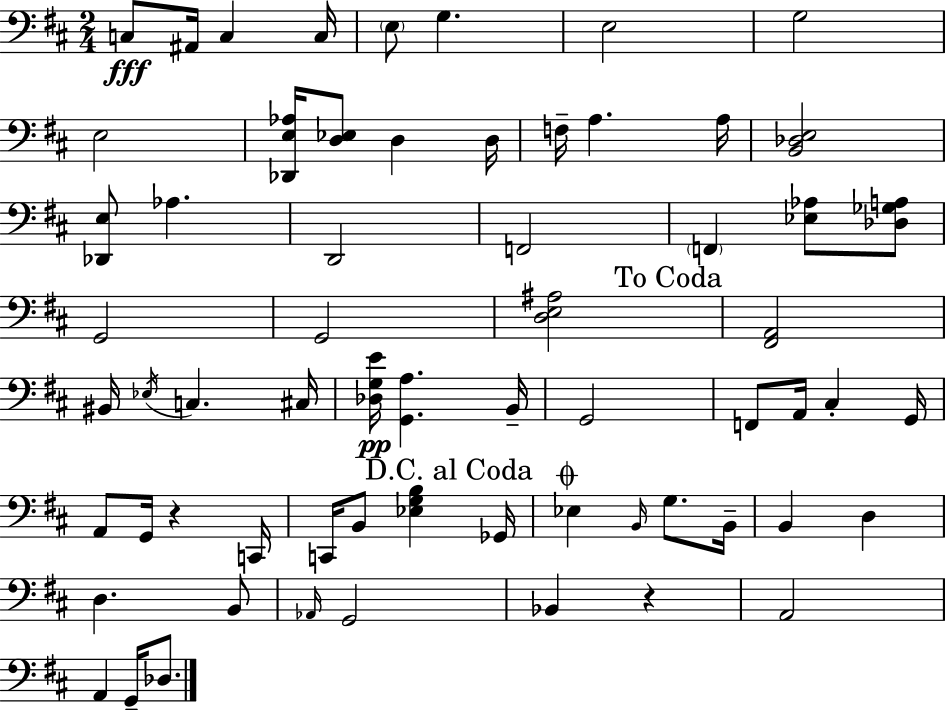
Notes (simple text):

C3/e A#2/s C3/q C3/s E3/e G3/q. E3/h G3/h E3/h [Db2,E3,Ab3]/s [D3,Eb3]/e D3/q D3/s F3/s A3/q. A3/s [B2,Db3,E3]/h [Db2,E3]/e Ab3/q. D2/h F2/h F2/q [Eb3,Ab3]/e [Db3,Gb3,A3]/e G2/h G2/h [D3,E3,A#3]/h [F#2,A2]/h B#2/s {Eb3/s} C3/q. C#3/s [Db3,G3,E4]/s [G2,A3]/q. B2/s G2/h F2/e A2/s C#3/q G2/s A2/e G2/s R/q C2/s C2/s B2/e [Eb3,G3,B3]/q Gb2/s Eb3/q {B2/s} G3/e. B2/s B2/q D3/q D3/q. B2/e {Ab2/s} G2/h Bb2/q R/q A2/h A2/q G2/s Db3/e.